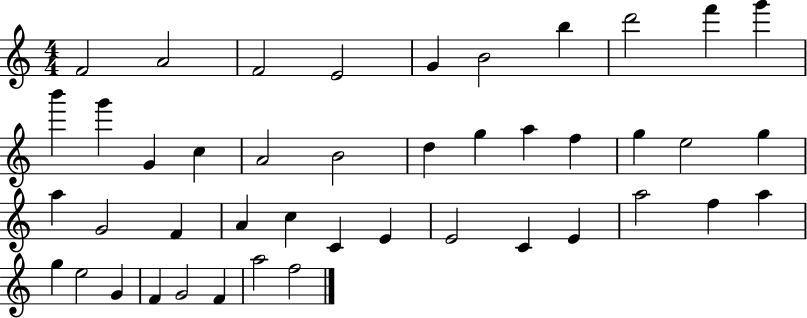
F4/h A4/h F4/h E4/h G4/q B4/h B5/q D6/h F6/q G6/q B6/q G6/q G4/q C5/q A4/h B4/h D5/q G5/q A5/q F5/q G5/q E5/h G5/q A5/q G4/h F4/q A4/q C5/q C4/q E4/q E4/h C4/q E4/q A5/h F5/q A5/q G5/q E5/h G4/q F4/q G4/h F4/q A5/h F5/h